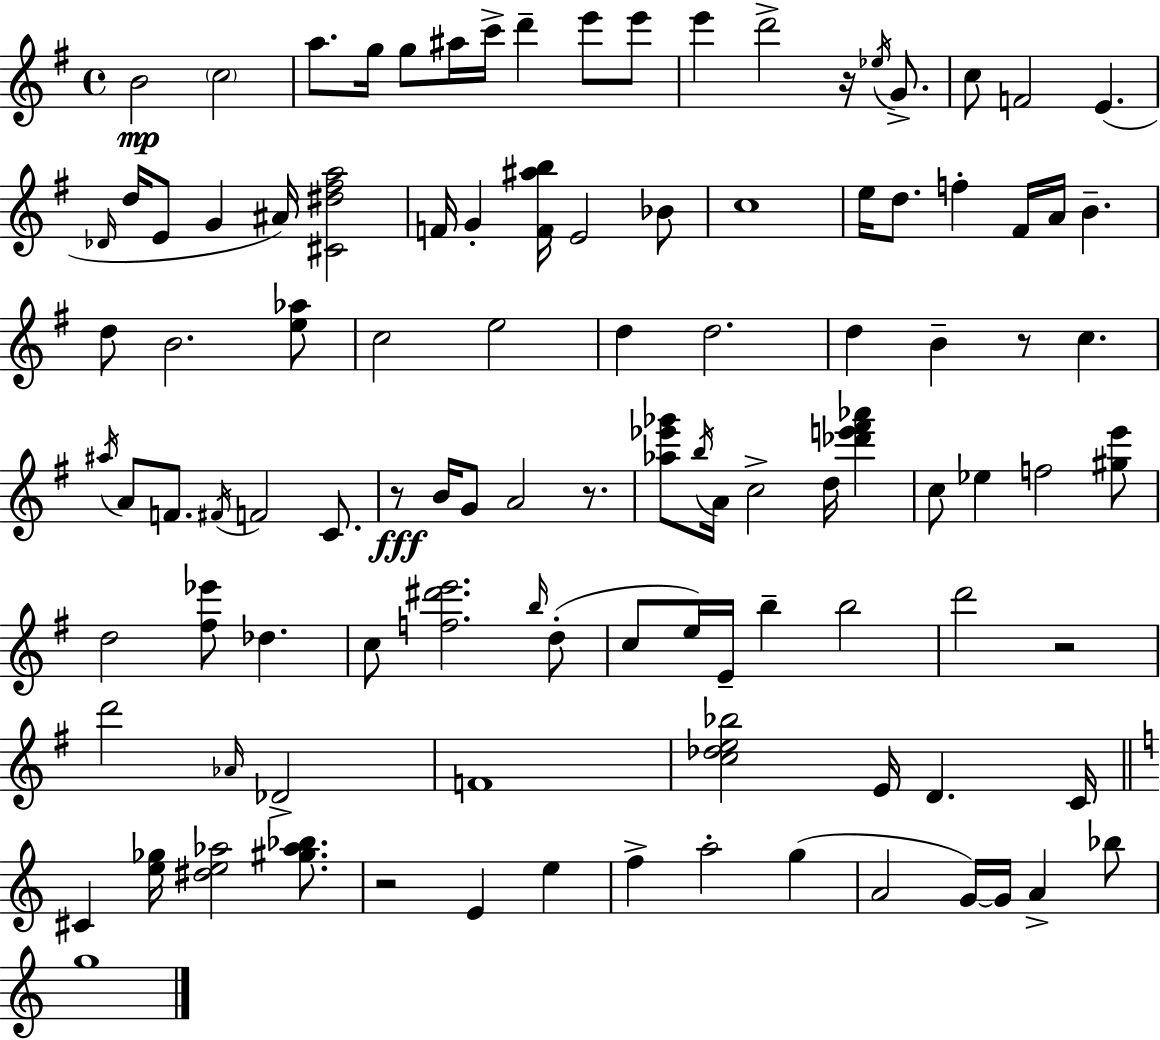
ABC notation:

X:1
T:
M:C
L:1/8
K:Em
!mp!B4 c4 | a3/2 g/2 g ^a/2 !accent!c'/2 !tenuto!d'2 e' e' | e'2 !accent!d'4 z/2 {/_e/2} !accent!G3/2 | c =F4 (E3 |
{_D/2} =d/2 E G2 ^A/2) [^C^df=a]4 | =F/2 .G2 [=F^ab]/2 E4 _B | c8 | e/2 d3/2 .=f2 ^F/2 A/2 !tenuto!B3 |
d B6 [e_a] | c4 e4 | d2 d6 | d2 !tenuto!B2 z c3 |
{/^a/2} =A =F3/2 {/^F/2} =F4 C3/2 | !fff!z B/2 G A4 z3/2 | [_a_e'_g'] {/b/2} =A/2 !accent!c4 d/2 [_d'=e'f'_a']2 | c _e2 =f4 [^g=e'] |
d4 [f_e'] _d3 | c [=f^d'e']6 {b/2} (.=d | c e/2) !tenuto!E/2 !tenuto!b2 b4 | d'4 z4 |
d'4 {_A/2} !accent!_D4 | =F8 | [c_de_b]4 E/2 =D3 C/2 ||
K:Am
^C2 [e_g]/2 [^de_a]4 [^g_a_b]3/2 | z4 E2 e2 | !accent!f2 .a4 (g2 | A4 G/2-) G/2 !accent!A2 _b |
g8 |]